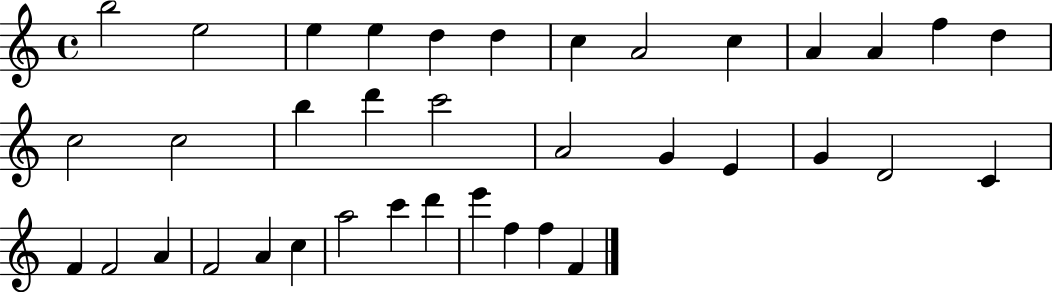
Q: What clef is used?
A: treble